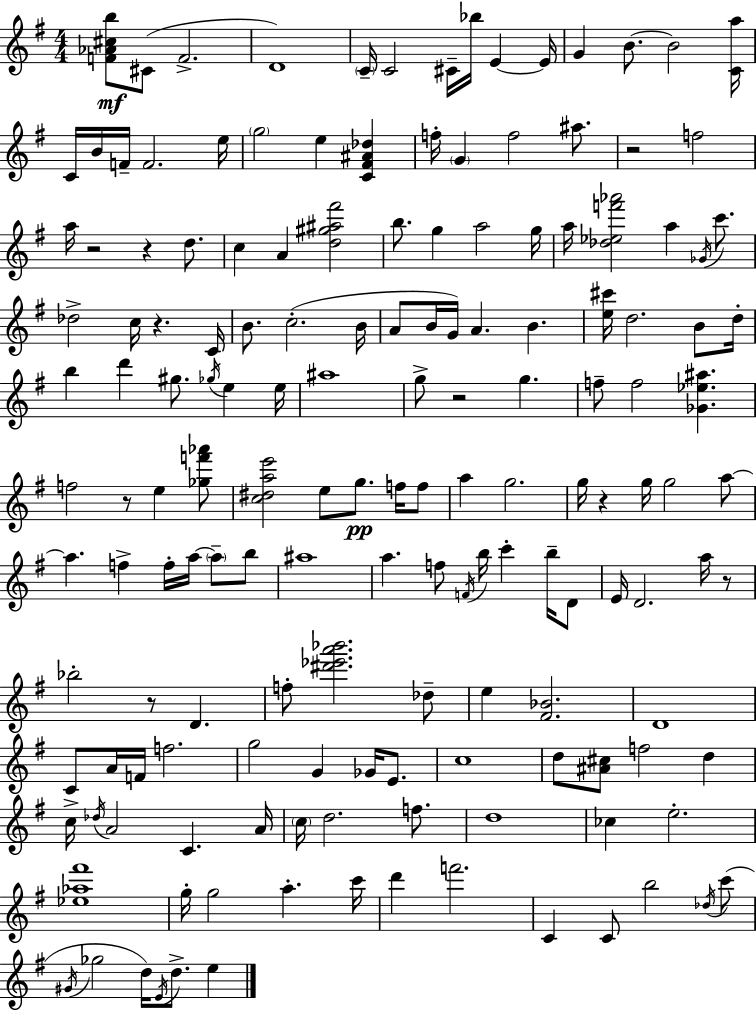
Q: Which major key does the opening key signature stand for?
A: G major